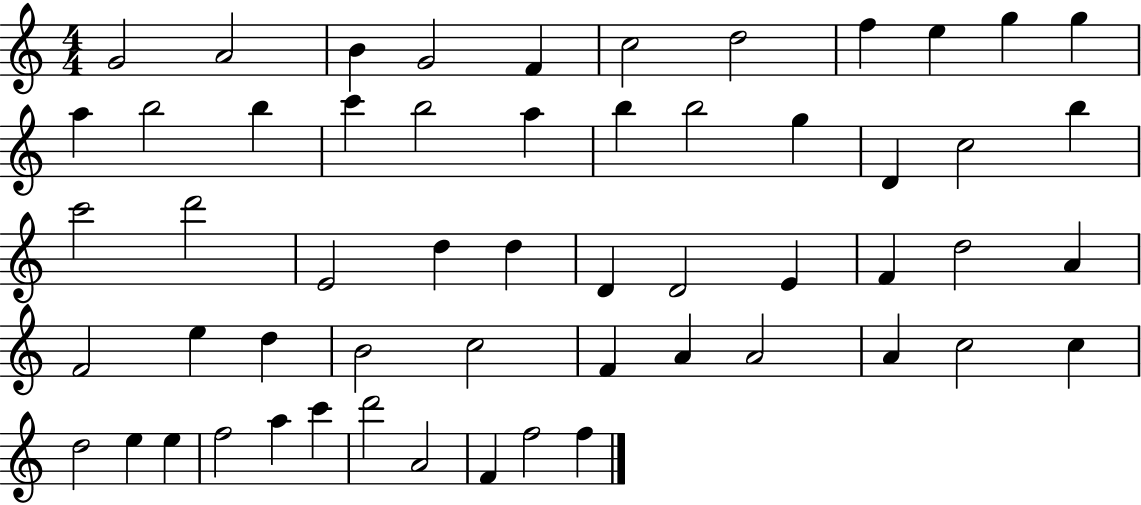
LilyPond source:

{
  \clef treble
  \numericTimeSignature
  \time 4/4
  \key c \major
  g'2 a'2 | b'4 g'2 f'4 | c''2 d''2 | f''4 e''4 g''4 g''4 | \break a''4 b''2 b''4 | c'''4 b''2 a''4 | b''4 b''2 g''4 | d'4 c''2 b''4 | \break c'''2 d'''2 | e'2 d''4 d''4 | d'4 d'2 e'4 | f'4 d''2 a'4 | \break f'2 e''4 d''4 | b'2 c''2 | f'4 a'4 a'2 | a'4 c''2 c''4 | \break d''2 e''4 e''4 | f''2 a''4 c'''4 | d'''2 a'2 | f'4 f''2 f''4 | \break \bar "|."
}